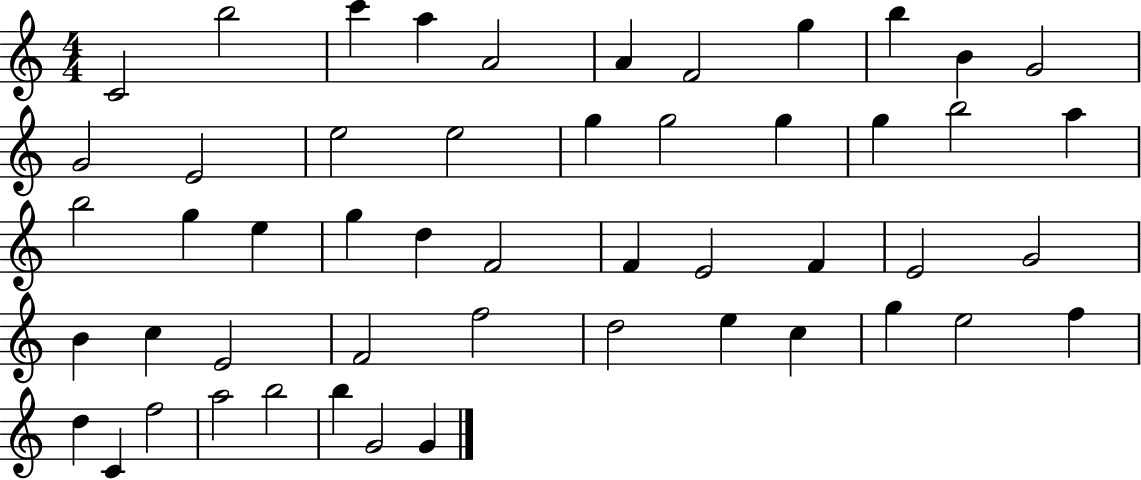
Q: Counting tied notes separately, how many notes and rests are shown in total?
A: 51